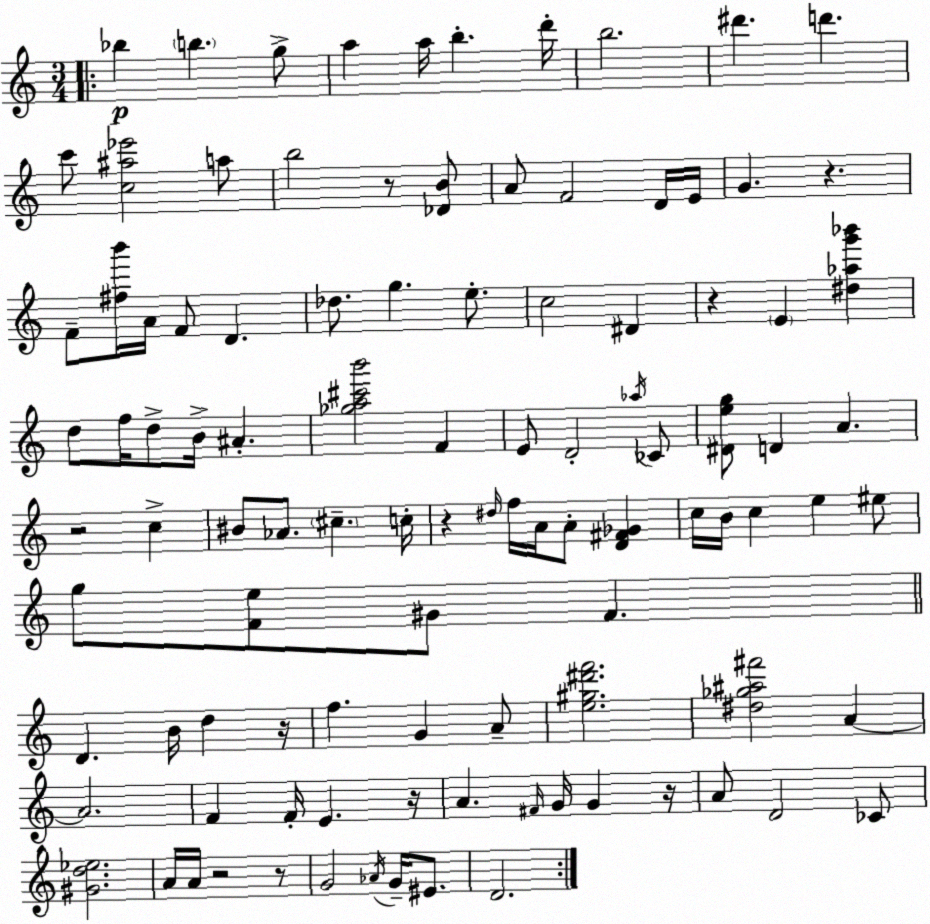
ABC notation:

X:1
T:
M:3/4
L:1/8
K:Am
|: !p!_b2 =b3 !accent!g | a2 a/2 .b3 .d'/2 | b6 | ^d'3 =d'3 |
c' [c^a_e']4 =a | b4 z [_DB] | A F4 D/2 E/2 | G3 z3 |
!tenuto!F [^fb']/2 A/2 =F D3 | _d3/2 g3 .e3/2 | c4 ^D2 | z2 E2 [^d_ag'_b']2 |
d f/2 !accent!d !accent!B/2 .^A3 | [_ga^c'b']4 F2 | E .D4 {/_a/2} _C | [^Deg] =D2 A3 |
z4 !accent!c2 | ^B _A3/2 !tenuto!^c3 .=c/2 | z2 {^d/2} f/2 A/2 .A [=D^F_G]2 | c/2 B/2 c2 e2 ^e |
g [Fe] ^G F3 ||
K:C
D3 B/2 d2 z/2 | f3 G2 !tenuto!A | [e^g^d'f']6 | [^d_g^a^f']4 =A2- |
A6 | F2 .F/2 E3 z/2 | A3 {^F/2} G/2 G2 z/2 | A D4 _C |
[^Gd_e]6 | A/2 A/2 z4 z | G4 {/_A/2} !tenuto!G/2 ^E3/2 | D6 :|